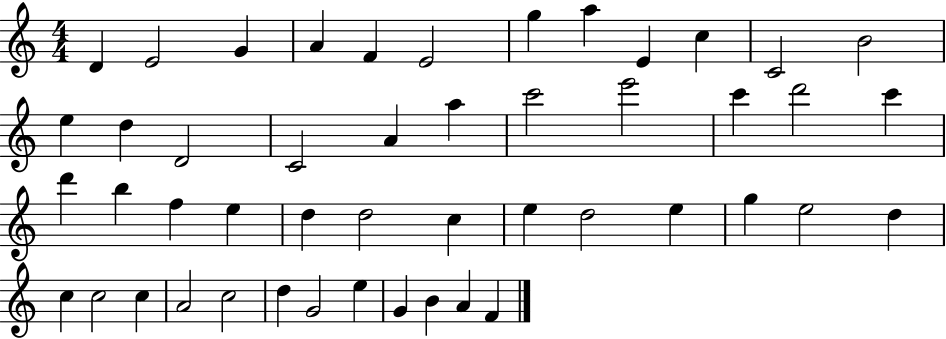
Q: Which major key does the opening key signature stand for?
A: C major